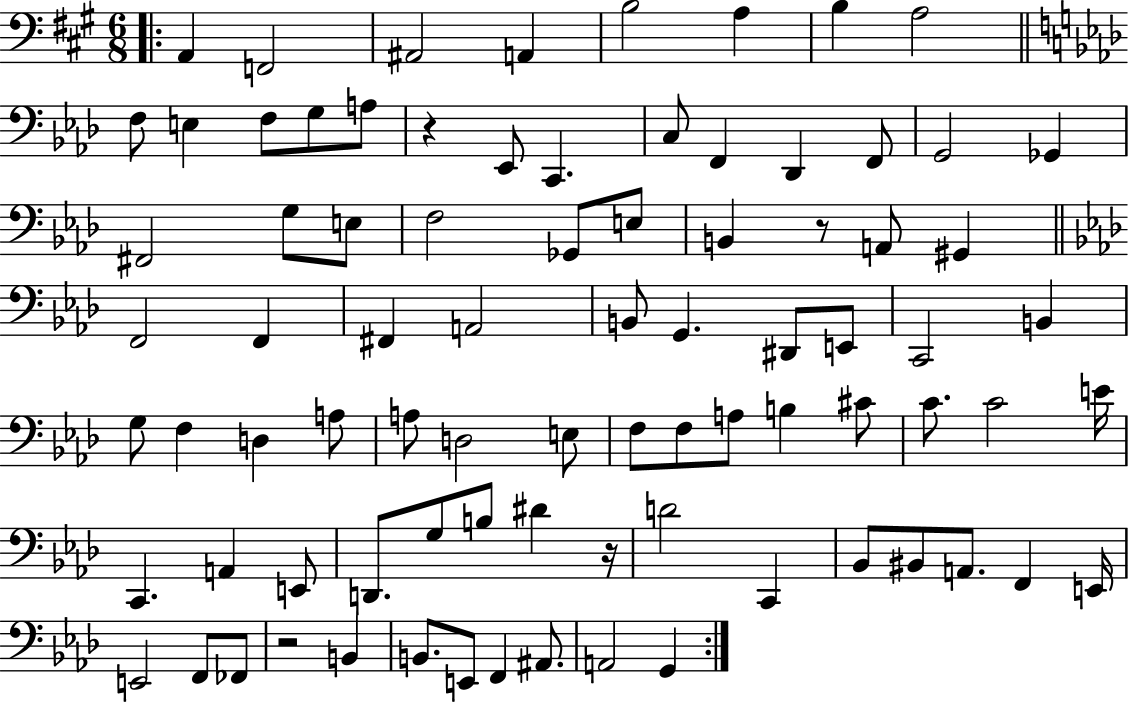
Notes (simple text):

A2/q F2/h A#2/h A2/q B3/h A3/q B3/q A3/h F3/e E3/q F3/e G3/e A3/e R/q Eb2/e C2/q. C3/e F2/q Db2/q F2/e G2/h Gb2/q F#2/h G3/e E3/e F3/h Gb2/e E3/e B2/q R/e A2/e G#2/q F2/h F2/q F#2/q A2/h B2/e G2/q. D#2/e E2/e C2/h B2/q G3/e F3/q D3/q A3/e A3/e D3/h E3/e F3/e F3/e A3/e B3/q C#4/e C4/e. C4/h E4/s C2/q. A2/q E2/e D2/e. G3/e B3/e D#4/q R/s D4/h C2/q Bb2/e B#2/e A2/e. F2/q E2/s E2/h F2/e Fb2/e R/h B2/q B2/e. E2/e F2/q A#2/e. A2/h G2/q